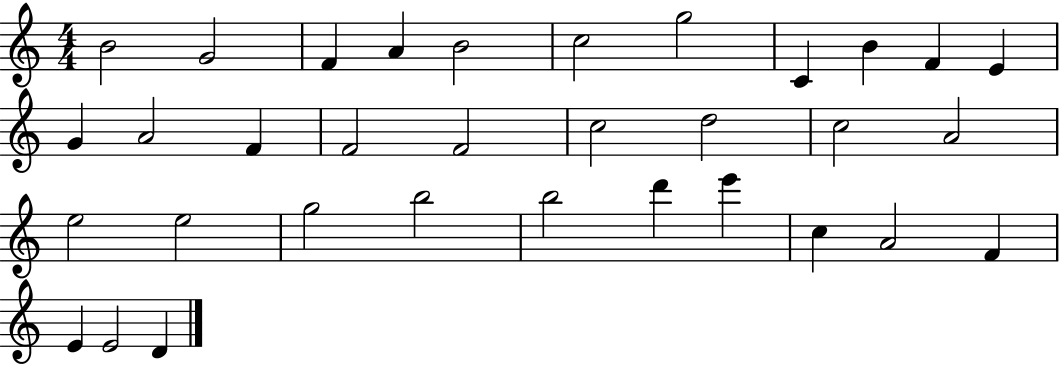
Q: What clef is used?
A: treble